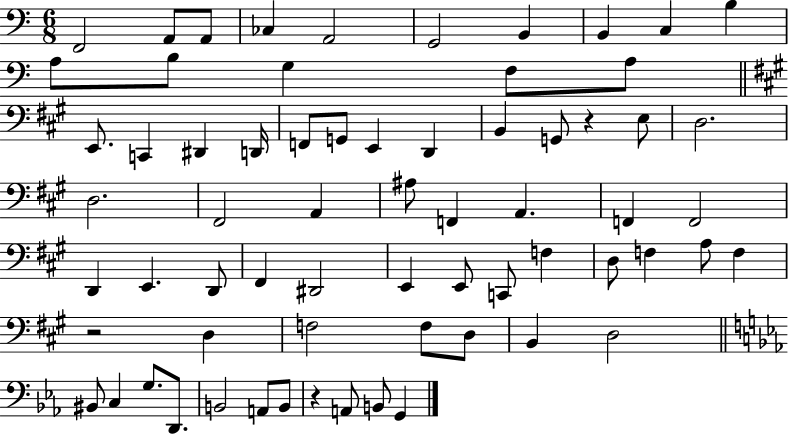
F2/h A2/e A2/e Cb3/q A2/h G2/h B2/q B2/q C3/q B3/q A3/e B3/e G3/q F3/e A3/e E2/e. C2/q D#2/q D2/s F2/e G2/e E2/q D2/q B2/q G2/e R/q E3/e D3/h. D3/h. F#2/h A2/q A#3/e F2/q A2/q. F2/q F2/h D2/q E2/q. D2/e F#2/q D#2/h E2/q E2/e C2/e F3/q D3/e F3/q A3/e F3/q R/h D3/q F3/h F3/e D3/e B2/q D3/h B#2/e C3/q G3/e. D2/e. B2/h A2/e B2/e R/q A2/e B2/e G2/q